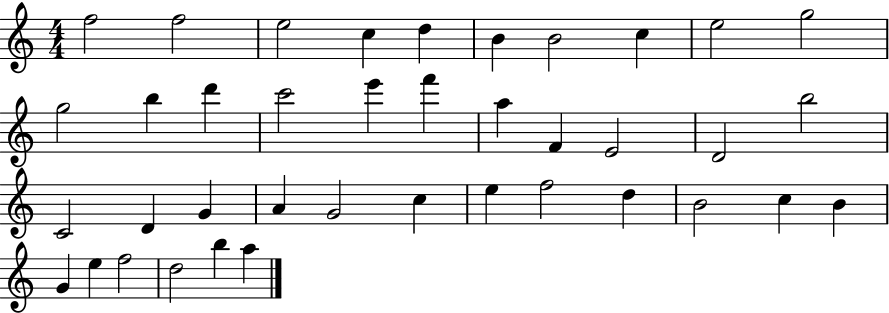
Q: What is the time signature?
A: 4/4